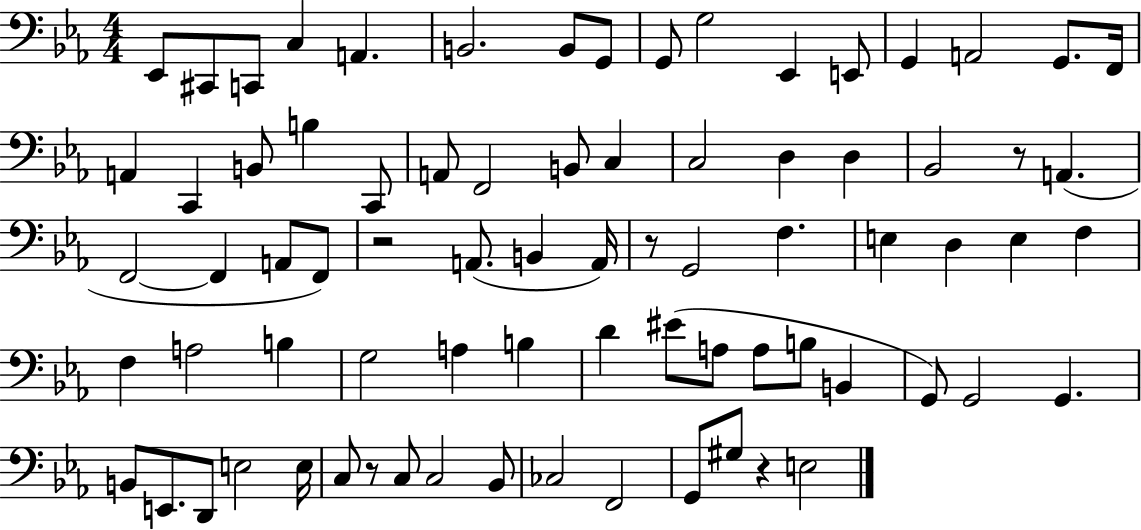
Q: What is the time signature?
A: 4/4